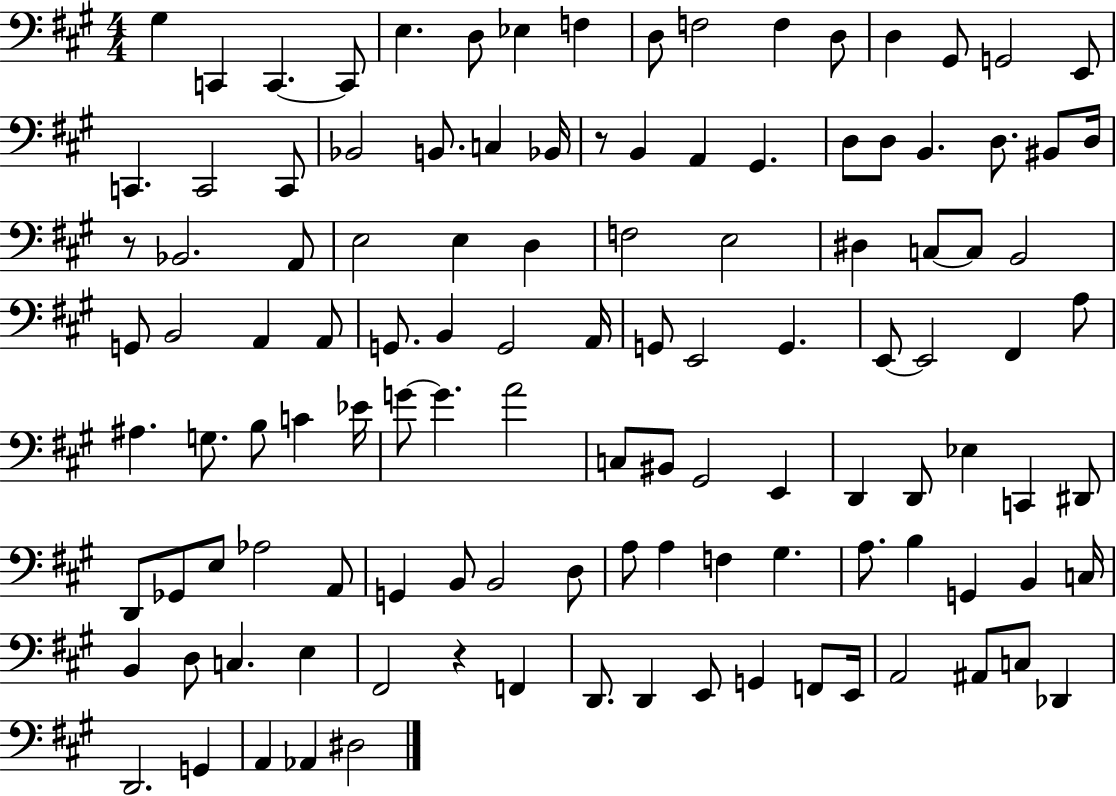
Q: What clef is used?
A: bass